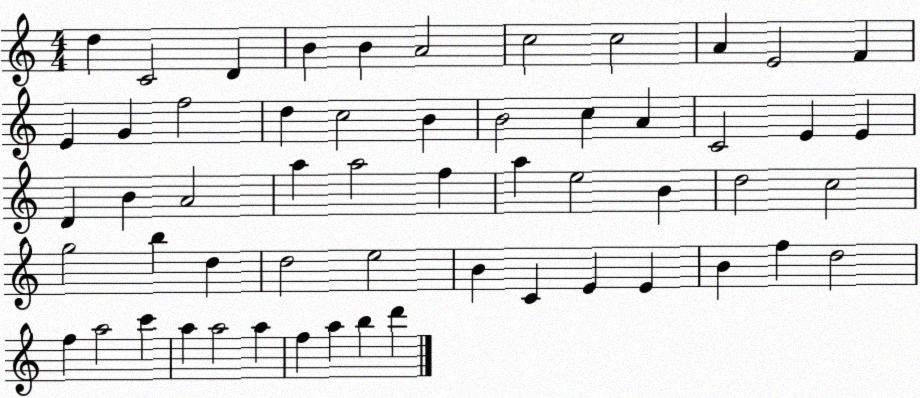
X:1
T:
M:4/4
L:1/8
K:C
d2 C4 D2 | B2 B2 A4 | c4 c4 | A2 E4 F2 |
E2 G2 f4 | d2 c4 B2 | B4 c2 A2 | C4 E2 E2 |
D2 B2 A4 | a2 a4 f2 | a2 e4 B2 | d4 c4 |
g4 b2 d2 | d4 e4 | B2 C2 E2 E2 | B2 f2 d4 |
f2 a4 c'2 | a2 a4 a2 | f2 a2 b2 d'2 |]